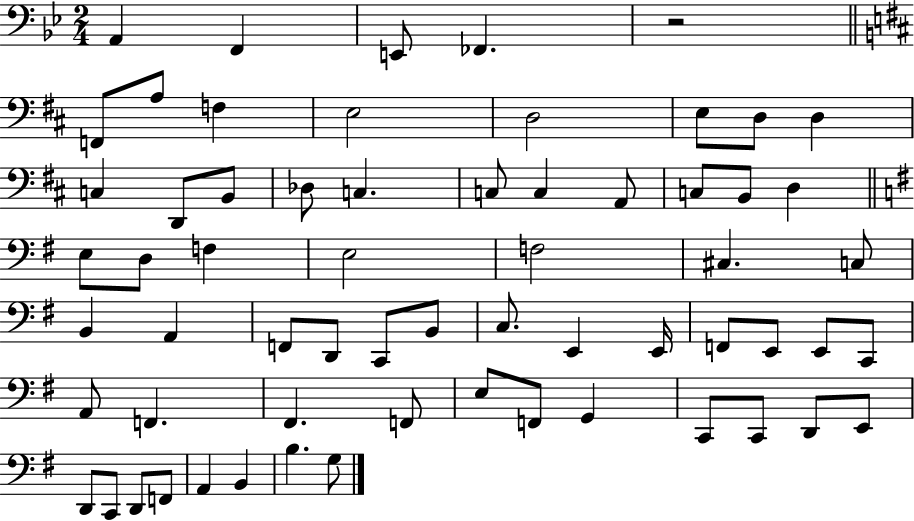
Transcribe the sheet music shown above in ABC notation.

X:1
T:
M:2/4
L:1/8
K:Bb clef=bass
A,,2 F,,2 | =E,, _F,,3 | z4 ||
K:D clef=bass
=F,, A, =F,2 | E,4 | D,4 | E, D, D,2 |
=C,2 D,, B,, | _D, =C,3 | =C, =C,2 A,, | =C, B,, D,2 ||
K:Em clef=bass
E, D, =F,2 | E,4 | =F,4 | ^C,3 =C, |
B,,2 A,,2 | =F,, D,, C,, B,, | C,3/2 E,,2 E,,/2 | =F,, E,, E,, C,, |
A,, =F,,3 | F,,3 =F,, | E, =F,, G,,2 | C,, C,, D,, E,, |
D,, C,, D,, =F,, | A,,2 B,,2 | B,3 G, |]